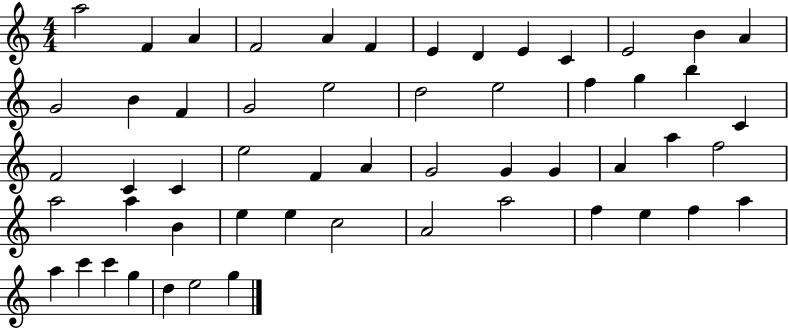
X:1
T:
M:4/4
L:1/8
K:C
a4 F2 A2 | F4 A2 F2 | E2 D2 E2 C2 | E4 B2 A2 |
G4 B2 F2 | G4 e4 | d4 e4 | f2 g2 b2 C2 |
F4 C2 C2 | e4 F2 A2 | G4 G2 G2 | A2 a2 f4 |
a4 a2 B2 | e2 e2 c4 | A4 a4 | f2 e2 f2 a2 |
a2 c'2 c'2 g2 | d2 e4 g2 |]